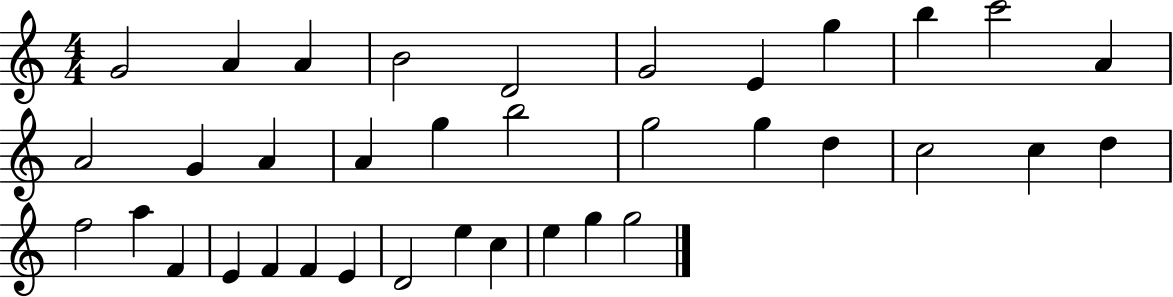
X:1
T:
M:4/4
L:1/8
K:C
G4 A2 A2 | B4 D4 | G4 E2 g2 | b2 c'4 A2 |
A4 G2 A2 | A2 g2 b4 | g4 g2 d2 | c4 c2 d2 |
f4 a2 F2 | E2 F2 F2 E2 | D4 e2 c2 | e2 g2 g4 |]